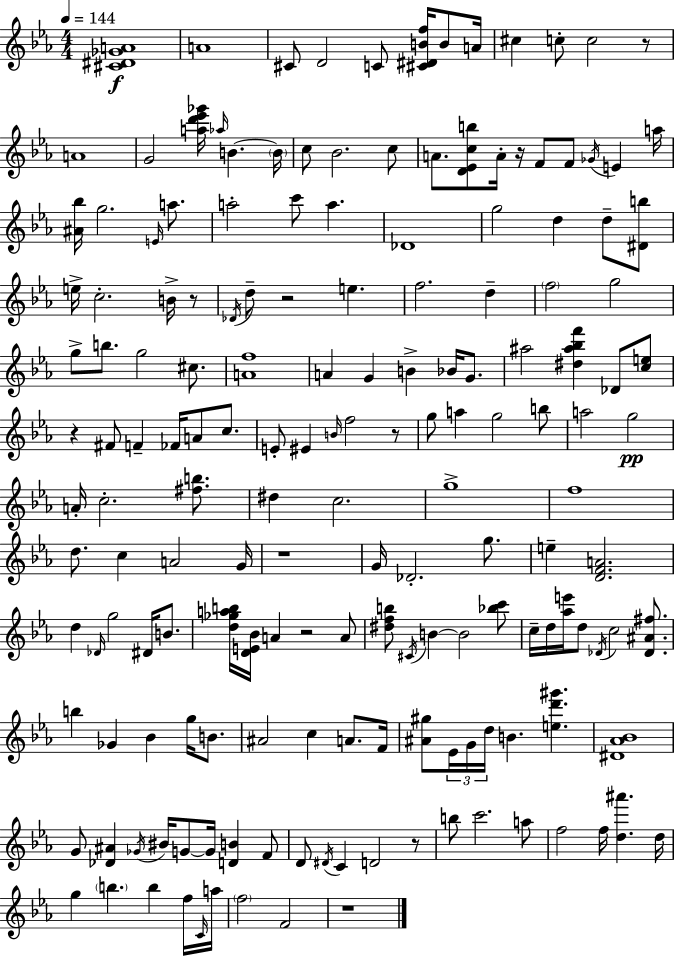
[C#4,D#4,Gb4,A4]/w A4/w C#4/e D4/h C4/e [C#4,D#4,B4,F5]/s B4/e A4/s C#5/q C5/e C5/h R/e A4/w G4/h [A5,D6,Eb6,Gb6]/s {Ab5/s} B4/q. B4/s C5/e Bb4/h. C5/e A4/e. [D4,Eb4,C5,B5]/e A4/s R/s F4/e F4/e {Gb4/s} E4/q A5/s [A#4,Bb5]/s G5/h. {E4/s} A5/e. A5/h C6/e A5/q. Db4/w G5/h D5/q D5/e [D#4,B5]/e E5/s C5/h. B4/s R/e {Db4/s} D5/e R/h E5/q. F5/h. D5/q F5/h G5/h G5/e B5/e. G5/h C#5/e. [A4,F5]/w A4/q G4/q B4/q Bb4/s G4/e. A#5/h [D#5,A#5,Bb5,F6]/q Db4/e [C5,E5]/e R/q F#4/e F4/q Fb4/s A4/e C5/e. E4/e E#4/q {B4/s} F5/h R/e G5/e A5/q G5/h B5/e A5/h G5/h A4/s C5/h. [F#5,B5]/e. D#5/q C5/h. G5/w F5/w D5/e. C5/q A4/h G4/s R/w G4/s Db4/h. G5/e. E5/q [D4,F4,A4]/h. D5/q {Db4/s} G5/h D#4/s B4/e. [D5,Gb5,A5,B5]/s [D4,E4,Bb4]/s A4/q R/h A4/e [D#5,F5,B5]/e {C#4/s} B4/q B4/h [Bb5,C6]/e C5/s D5/s [Ab5,E6]/s D5/e {Db4/s} C5/h [Db4,A#4,F#5]/e. B5/q Gb4/q Bb4/q G5/s B4/e. A#4/h C5/q A4/e. F4/s [A#4,G#5]/e 3(Eb4/s G4/s D5/s) B4/q. [E5,D6,G#6]/q. [D#4,Ab4,Bb4]/w G4/e [Db4,A#4]/q {Gb4/s} B#4/s G4/e G4/s [D4,B4]/q F4/e D4/e {D#4/s} C4/q D4/h R/e B5/e C6/h. A5/e F5/h F5/s [D5,A#6]/q. D5/s G5/q B5/q. B5/q F5/s {C4/s} A5/s F5/h F4/h R/w